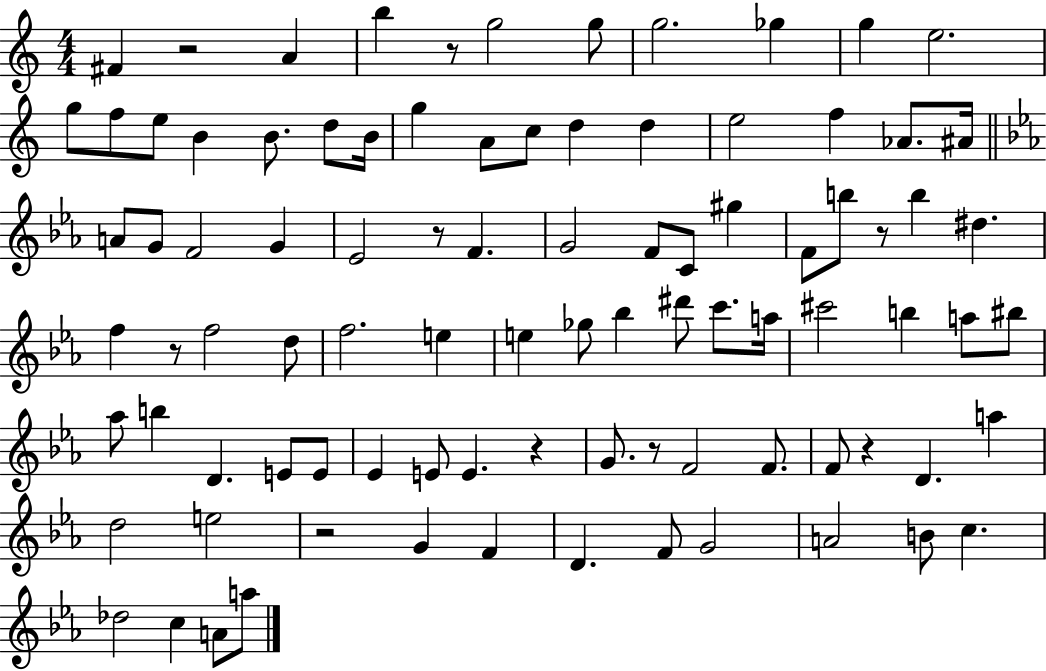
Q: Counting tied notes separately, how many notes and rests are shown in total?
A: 91